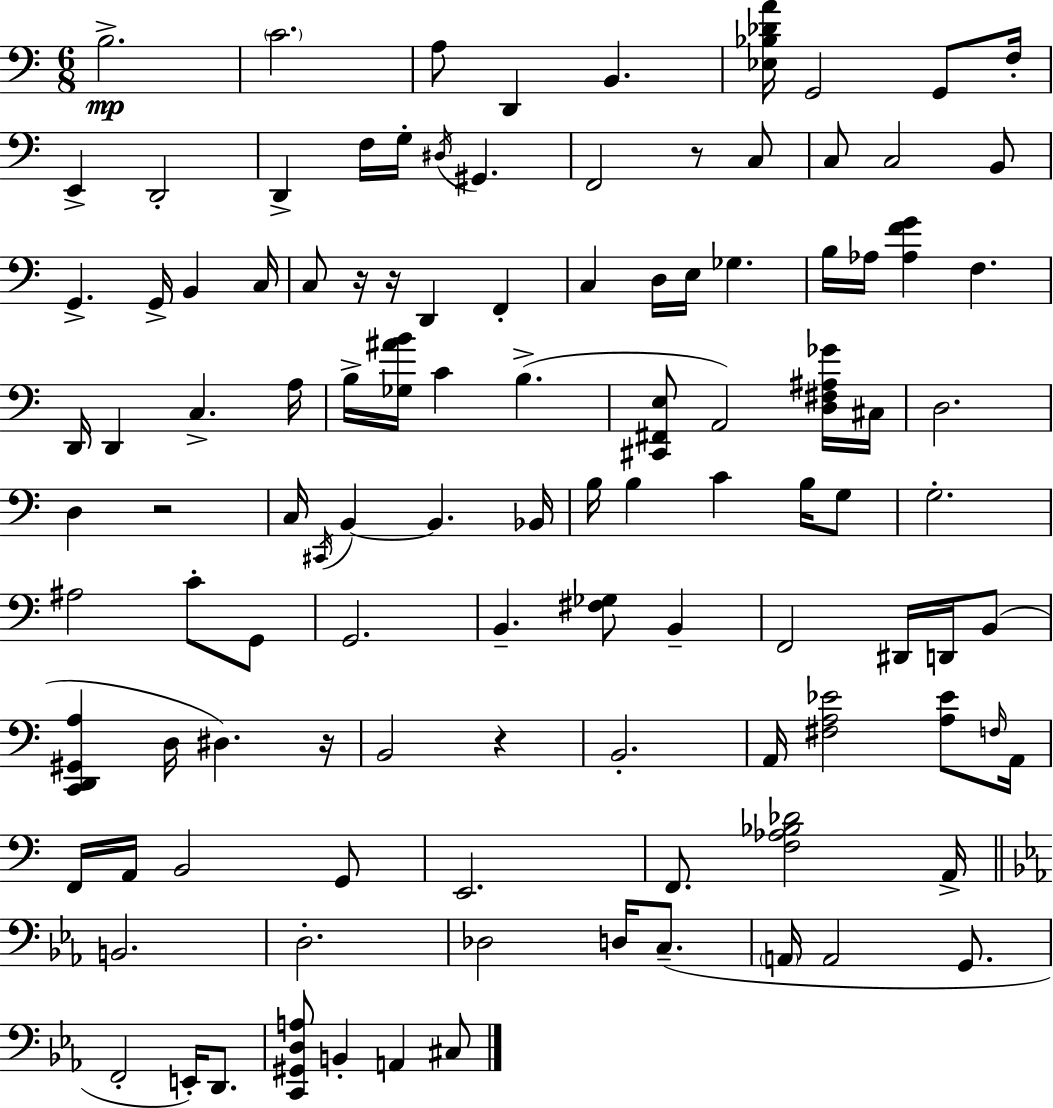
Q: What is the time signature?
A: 6/8